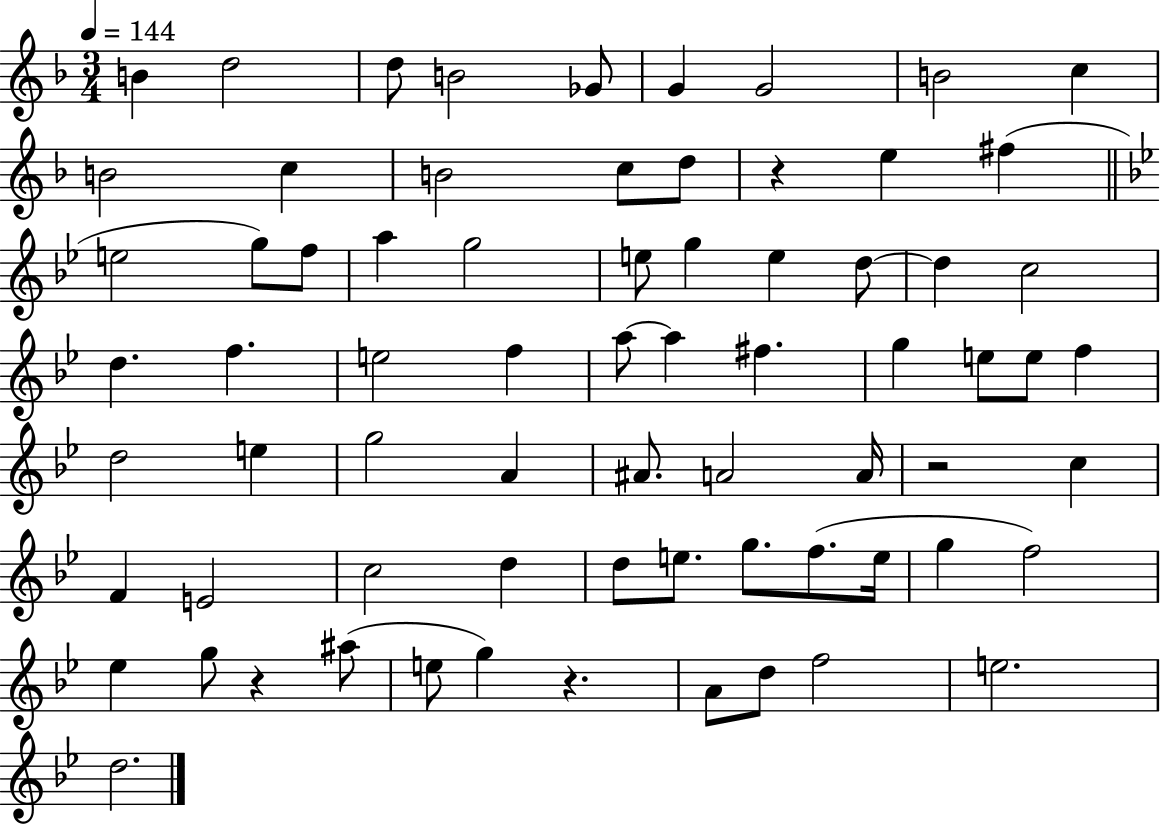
B4/q D5/h D5/e B4/h Gb4/e G4/q G4/h B4/h C5/q B4/h C5/q B4/h C5/e D5/e R/q E5/q F#5/q E5/h G5/e F5/e A5/q G5/h E5/e G5/q E5/q D5/e D5/q C5/h D5/q. F5/q. E5/h F5/q A5/e A5/q F#5/q. G5/q E5/e E5/e F5/q D5/h E5/q G5/h A4/q A#4/e. A4/h A4/s R/h C5/q F4/q E4/h C5/h D5/q D5/e E5/e. G5/e. F5/e. E5/s G5/q F5/h Eb5/q G5/e R/q A#5/e E5/e G5/q R/q. A4/e D5/e F5/h E5/h. D5/h.